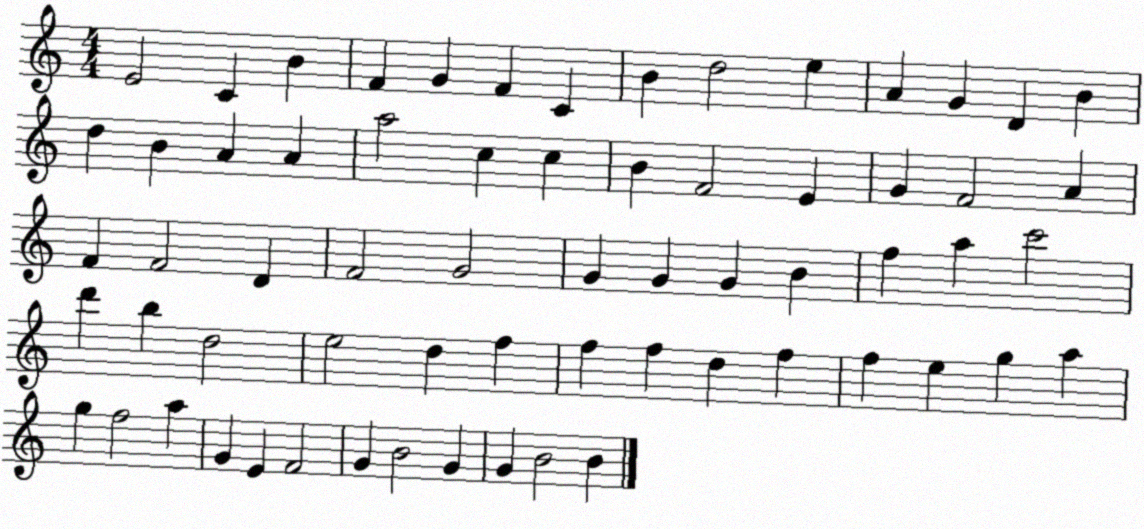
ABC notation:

X:1
T:
M:4/4
L:1/8
K:C
E4 C2 B2 | F2 G2 F2 C2 | B2 d4 e2 | A2 G2 D2 B2 |
d2 B2 A2 A2 | a4 c2 c2 | B2 F4 E2 | G2 F4 A2 |
F2 F4 D2 | F4 G4 | G2 G2 G2 B2 | f2 a2 c'4 |
d'2 b2 d4 | e4 d2 f2 | f2 f2 d2 f2 | f2 e2 g2 a2 |
g2 f4 a2 | G2 E2 F4 | G2 B4 G2 | G2 B4 B2 |]